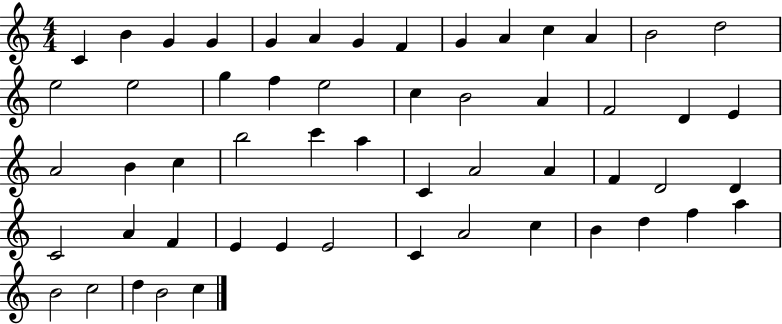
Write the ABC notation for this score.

X:1
T:
M:4/4
L:1/8
K:C
C2 B2 G2 G2 | G2 A2 G2 F2 | G2 A2 c2 A2 | B4 d4 |
e4 e4 | g2 f2 e4 | c2 B4 A2 | F4 D2 E2 |
A4 B2 c2 | b4 c'2 a2 | C2 A4 A2 | F2 D4 D2 |
C4 A2 F2 | E2 E2 E4 | C2 A4 c2 | B2 d2 f2 a2 |
B4 c4 | d2 B4 c2 |]